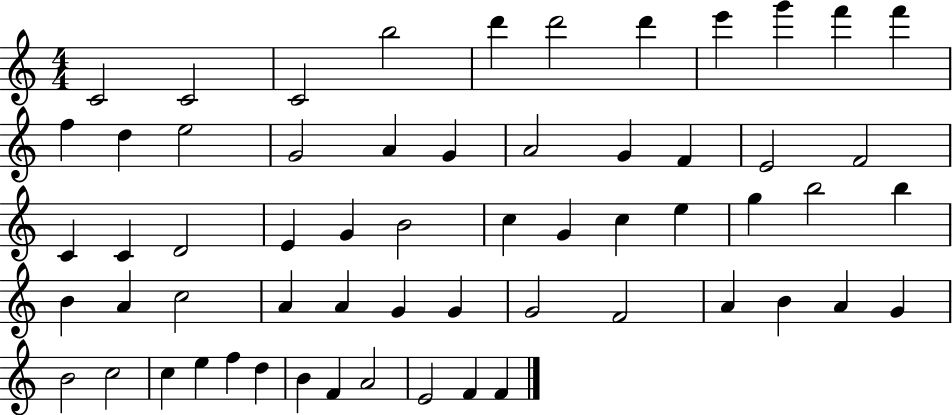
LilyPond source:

{
  \clef treble
  \numericTimeSignature
  \time 4/4
  \key c \major
  c'2 c'2 | c'2 b''2 | d'''4 d'''2 d'''4 | e'''4 g'''4 f'''4 f'''4 | \break f''4 d''4 e''2 | g'2 a'4 g'4 | a'2 g'4 f'4 | e'2 f'2 | \break c'4 c'4 d'2 | e'4 g'4 b'2 | c''4 g'4 c''4 e''4 | g''4 b''2 b''4 | \break b'4 a'4 c''2 | a'4 a'4 g'4 g'4 | g'2 f'2 | a'4 b'4 a'4 g'4 | \break b'2 c''2 | c''4 e''4 f''4 d''4 | b'4 f'4 a'2 | e'2 f'4 f'4 | \break \bar "|."
}